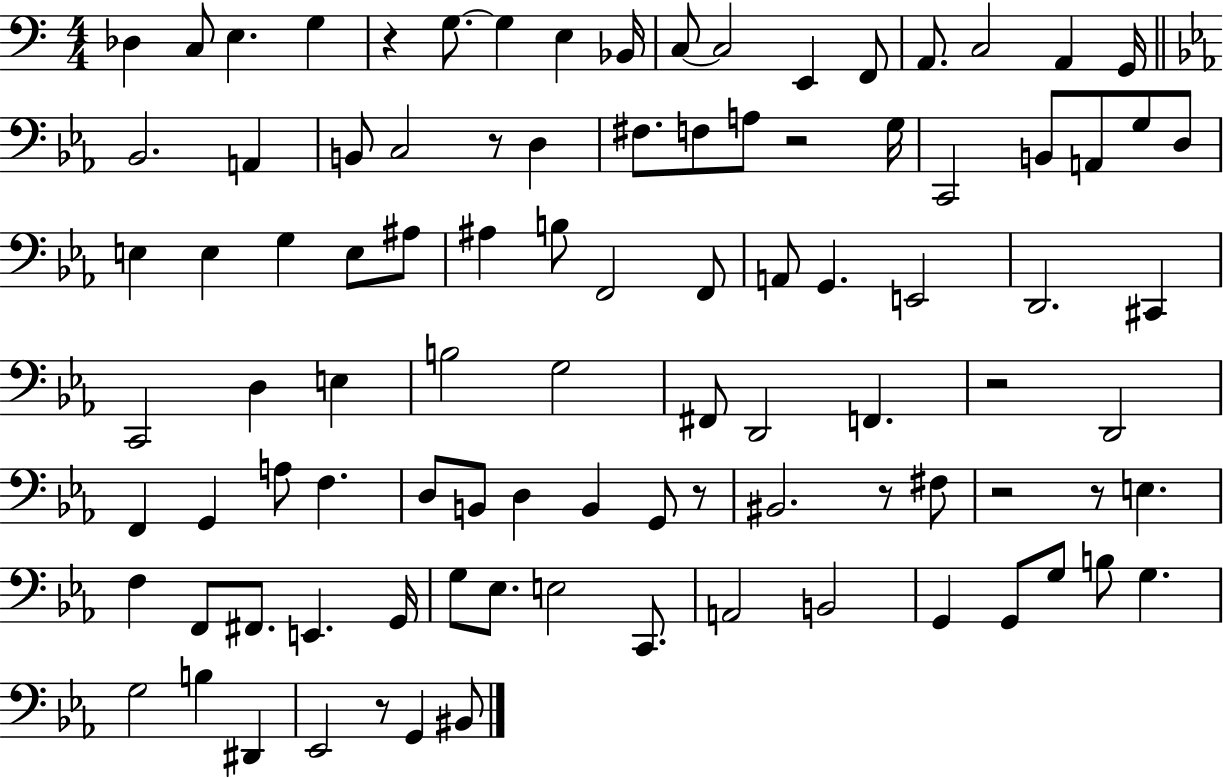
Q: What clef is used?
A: bass